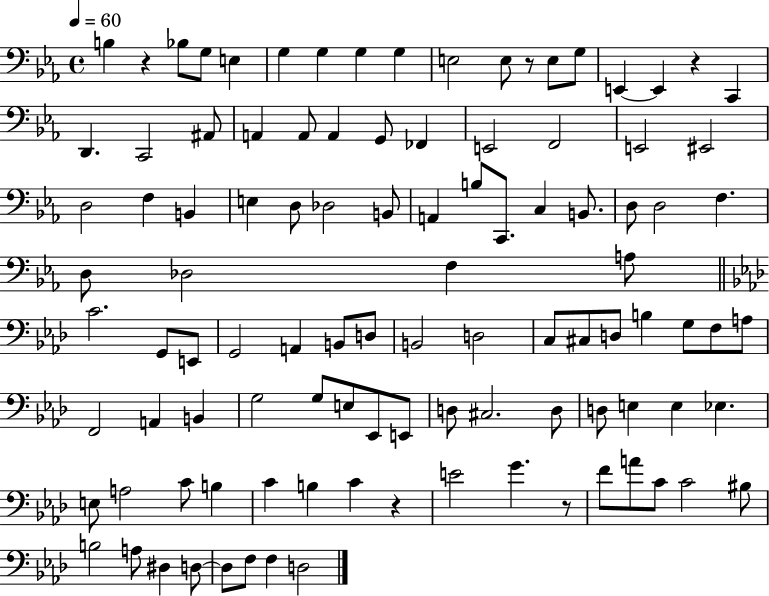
{
  \clef bass
  \time 4/4
  \defaultTimeSignature
  \key ees \major
  \tempo 4 = 60
  b4 r4 bes8 g8 e4 | g4 g4 g4 g4 | e2 e8 r8 e8 g8 | e,4~ e,4 r4 c,4 | \break d,4. c,2 ais,8 | a,4 a,8 a,4 g,8 fes,4 | e,2 f,2 | e,2 eis,2 | \break d2 f4 b,4 | e4 d8 des2 b,8 | a,4 b8 c,8. c4 b,8. | d8 d2 f4. | \break d8 des2 f4 a8 | \bar "||" \break \key aes \major c'2. g,8 e,8 | g,2 a,4 b,8 d8 | b,2 d2 | c8 cis8 d8 b4 g8 f8 a8 | \break f,2 a,4 b,4 | g2 g8 e8 ees,8 e,8 | d8 cis2. d8 | d8 e4 e4 ees4. | \break e8 a2 c'8 b4 | c'4 b4 c'4 r4 | e'2 g'4. r8 | f'8 a'8 c'8 c'2 bis8 | \break b2 a8 dis4 d8~ | d8 f8 f4 d2 | \bar "|."
}